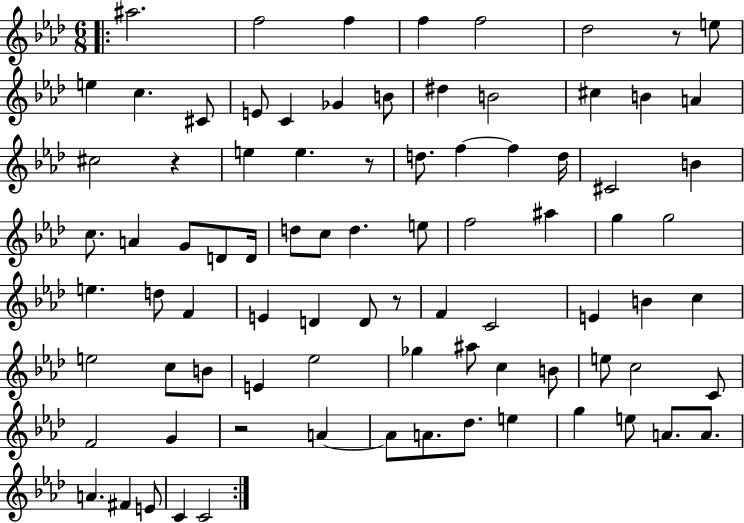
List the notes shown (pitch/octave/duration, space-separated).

A#5/h. F5/h F5/q F5/q F5/h Db5/h R/e E5/e E5/q C5/q. C#4/e E4/e C4/q Gb4/q B4/e D#5/q B4/h C#5/q B4/q A4/q C#5/h R/q E5/q E5/q. R/e D5/e. F5/q F5/q D5/s C#4/h B4/q C5/e. A4/q G4/e D4/e D4/s D5/e C5/e D5/q. E5/e F5/h A#5/q G5/q G5/h E5/q. D5/e F4/q E4/q D4/q D4/e R/e F4/q C4/h E4/q B4/q C5/q E5/h C5/e B4/e E4/q Eb5/h Gb5/q A#5/e C5/q B4/e E5/e C5/h C4/e F4/h G4/q R/h A4/q A4/e A4/e. Db5/e. E5/q G5/q E5/e A4/e. A4/e. A4/q. F#4/q E4/e C4/q C4/h